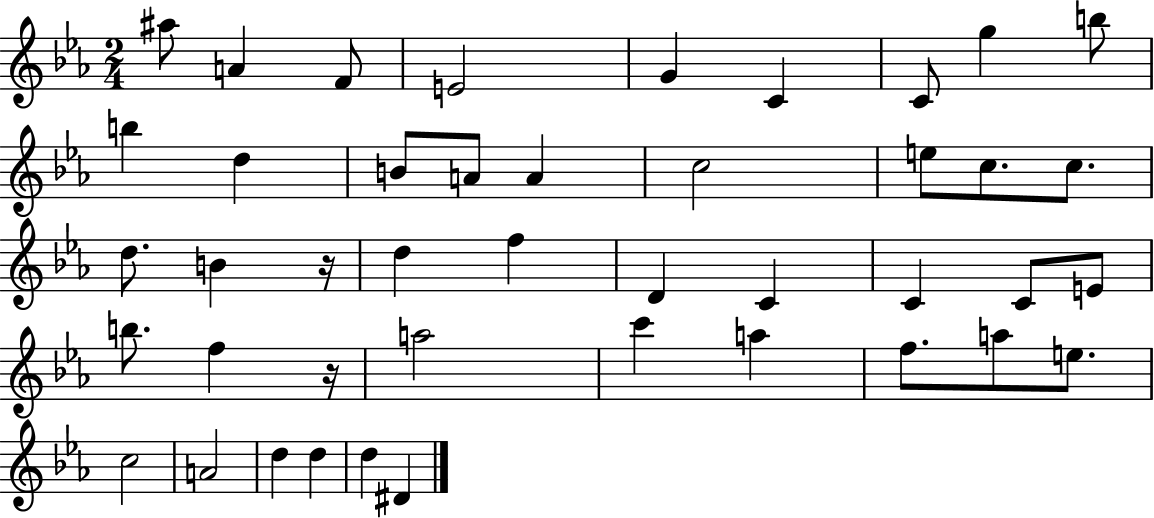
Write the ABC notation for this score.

X:1
T:
M:2/4
L:1/8
K:Eb
^a =A2 F | =E4 | G2 C2 | C g2 =b |
=b2 d2 | =B =A =A2 | c4 | =e c3/2 c3/2 |
d3/2 =B2 z/2 | d2 f2 | D2 C2 | C2 C =E |
=b3/2 f2 z/2 | =a4 | c'2 =a2 | f3/2 =a =e3/2 |
c4 | =A4 | d2 d2 | d2 ^D2 |]